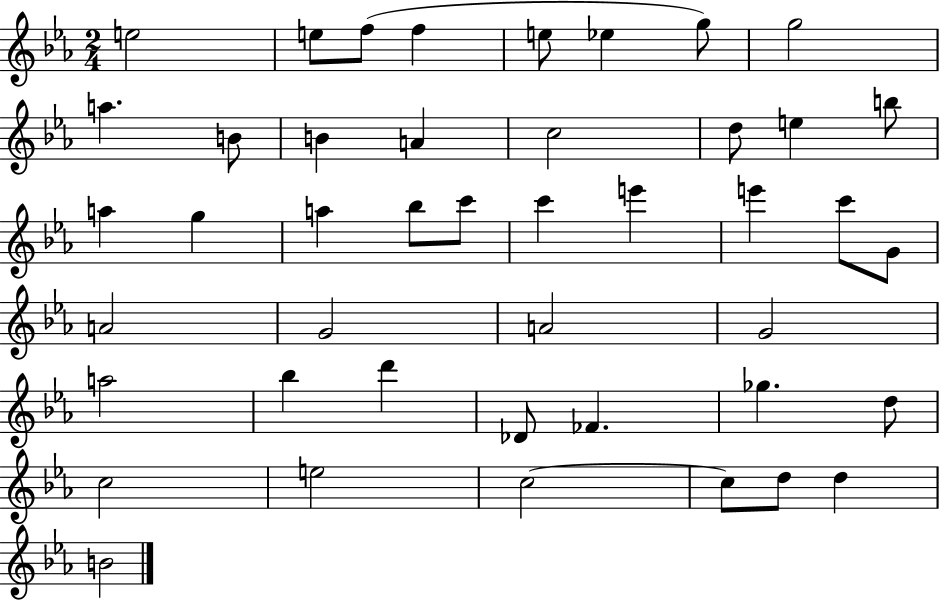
X:1
T:
M:2/4
L:1/8
K:Eb
=e4 | =e (f f2 | =e _e2 g) | g4 |
=a3 =B | =B2 =A2 | c4 | d =e2 =b |
=a2 g2 | =a2 b c' | c'2 =e'2 | =e'2 c' G |
=A4 | G4 | =A4 | G4 |
=a4 | b2 d'2 | _D _F3 | _g3 d |
c4 | =e4 | c4- | c d d2 |
=B4 |]